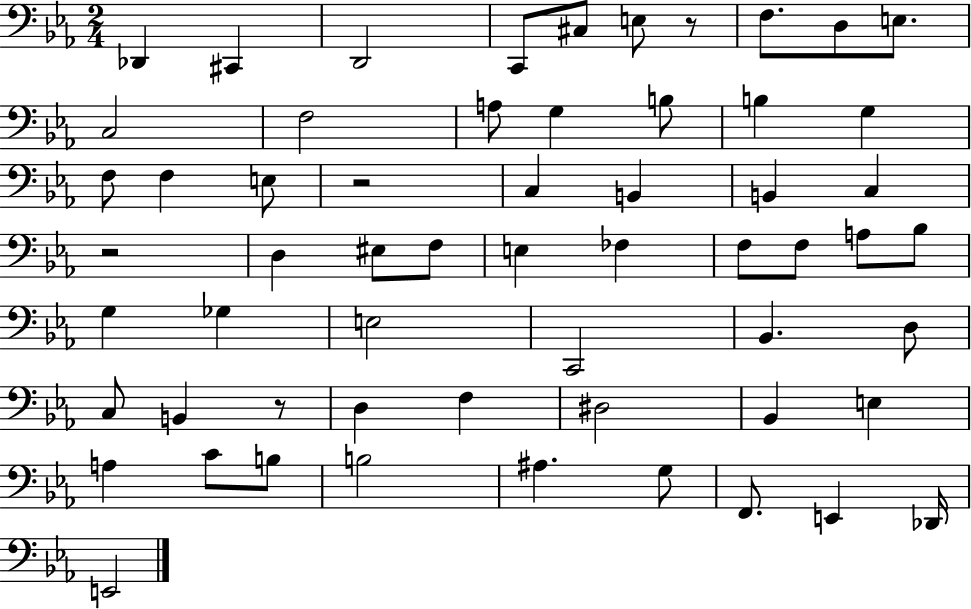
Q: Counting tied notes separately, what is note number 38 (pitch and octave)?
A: D3